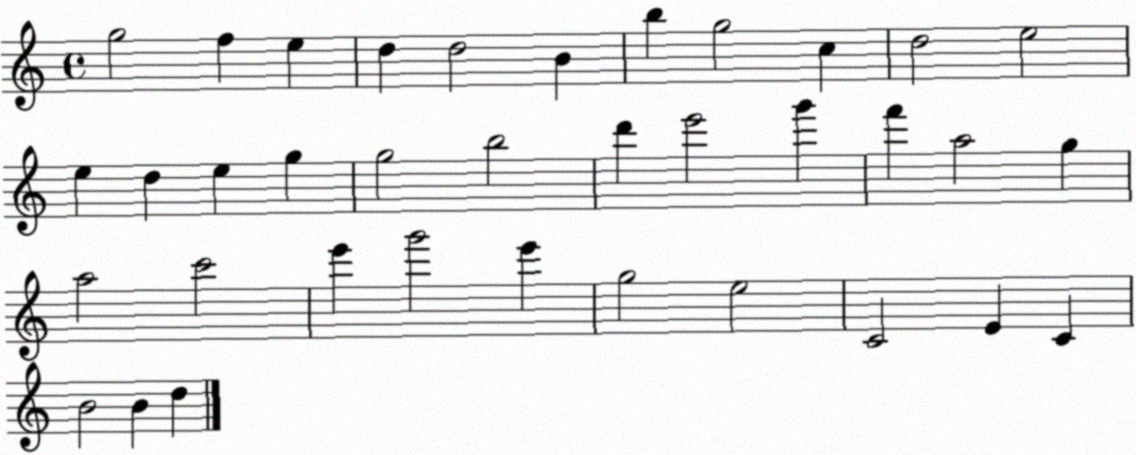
X:1
T:
M:C
L:1/8
K:C
g4 f2 e2 | d2 d4 B2 | b2 g4 c2 | d4 e4 |
e2 d2 e2 g2 | g4 b4 | d'2 e'4 g'2 | f'2 a4 g2 |
a4 c'4 | e'2 g'4 e'2 | g4 e4 | C4 E2 C2 |
B4 B2 d2 |]